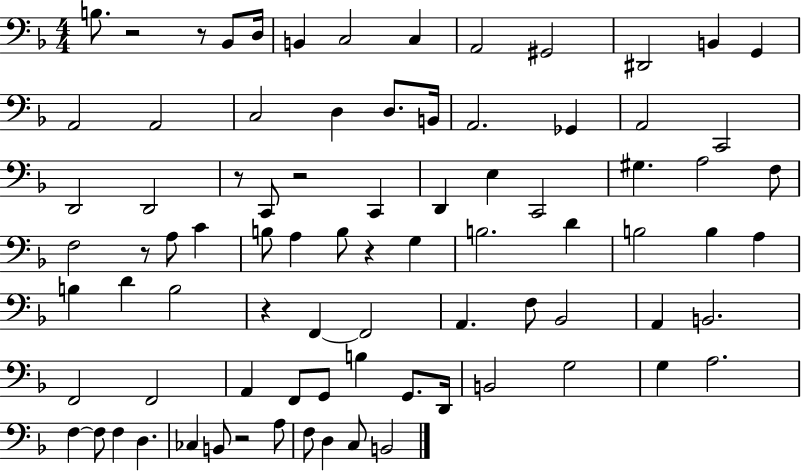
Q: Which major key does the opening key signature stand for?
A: F major